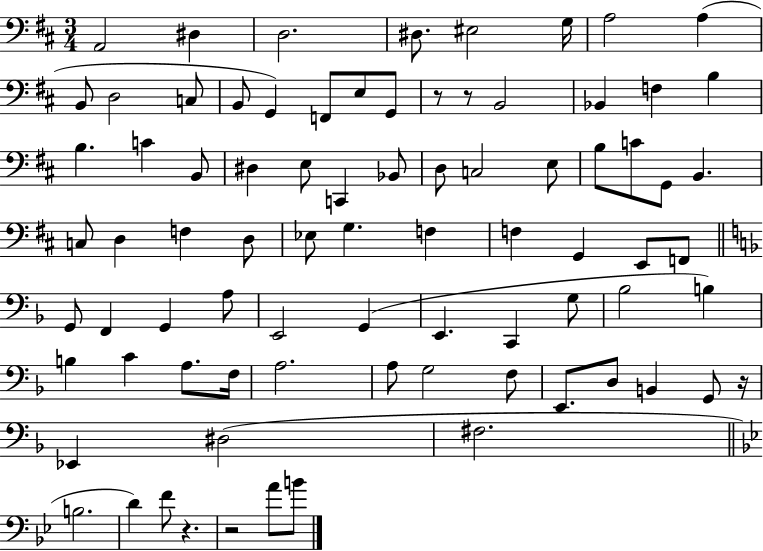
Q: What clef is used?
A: bass